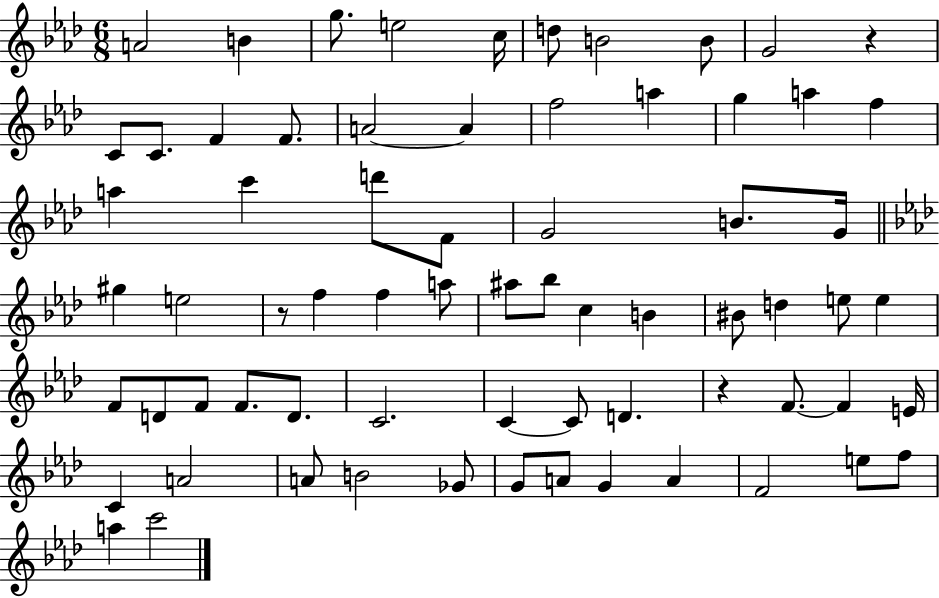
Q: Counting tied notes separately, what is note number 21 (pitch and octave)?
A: A5